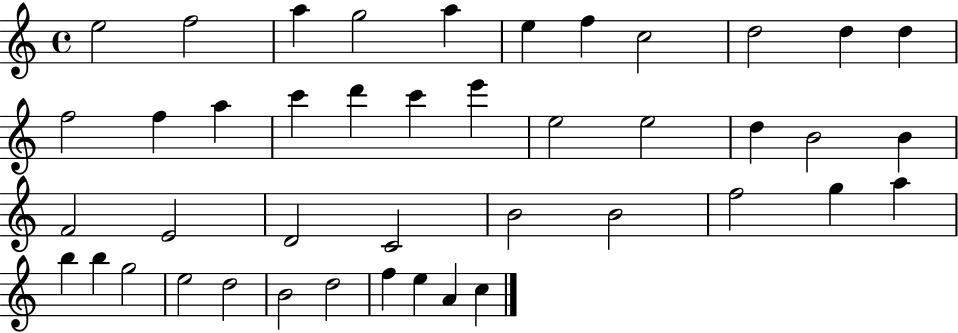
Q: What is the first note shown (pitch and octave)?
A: E5